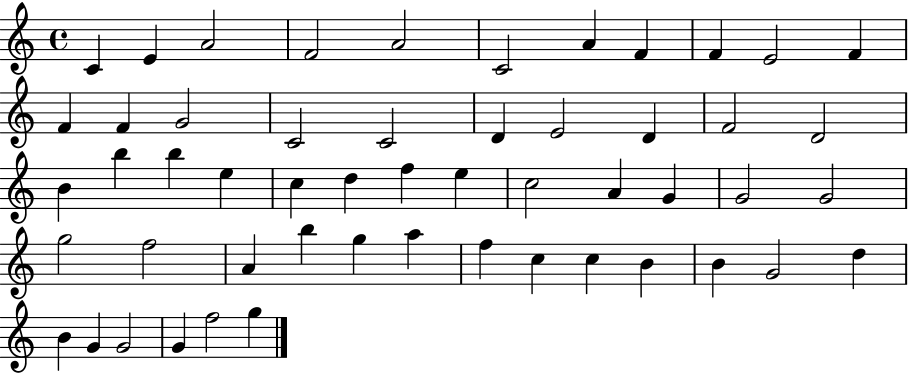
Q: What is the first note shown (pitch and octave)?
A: C4